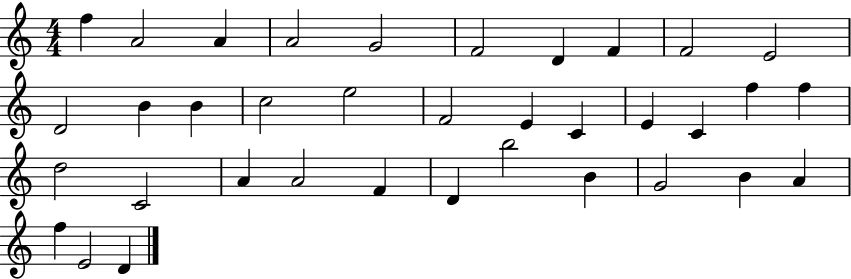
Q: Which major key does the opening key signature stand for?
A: C major